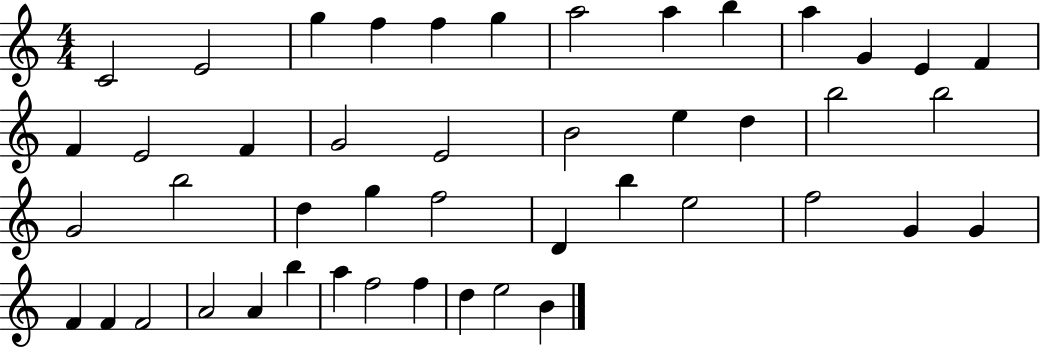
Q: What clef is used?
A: treble